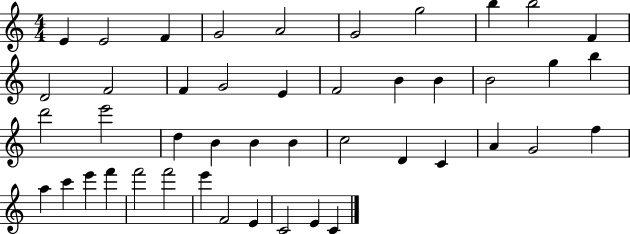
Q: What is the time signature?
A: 4/4